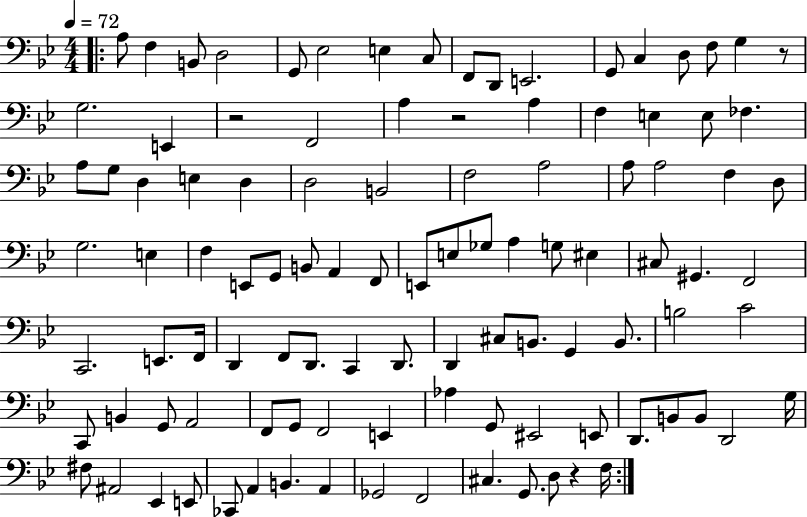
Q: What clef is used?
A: bass